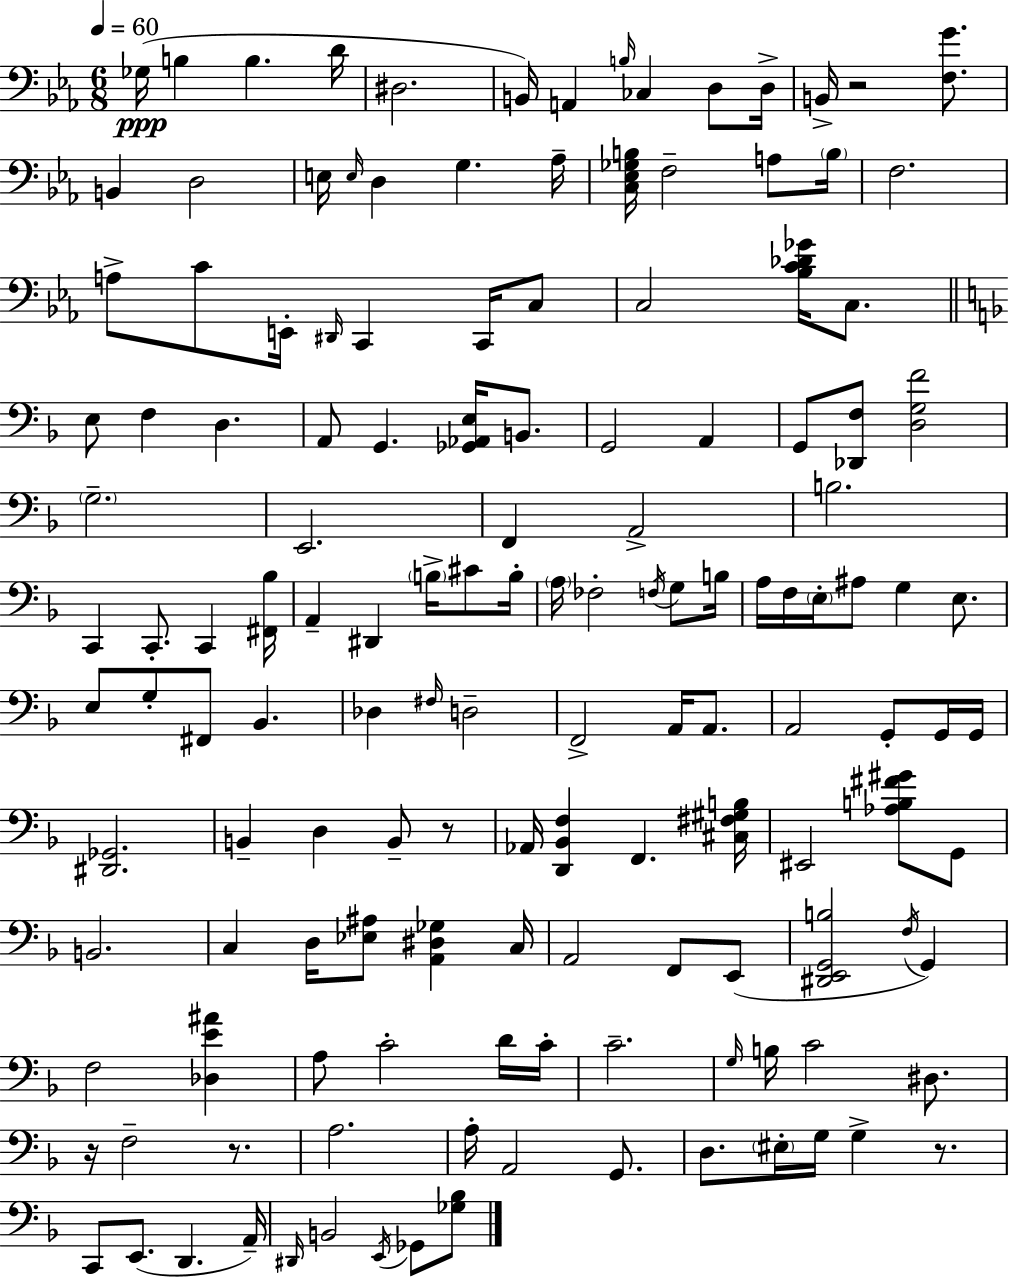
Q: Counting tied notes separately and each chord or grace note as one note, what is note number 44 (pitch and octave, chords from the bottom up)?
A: A2